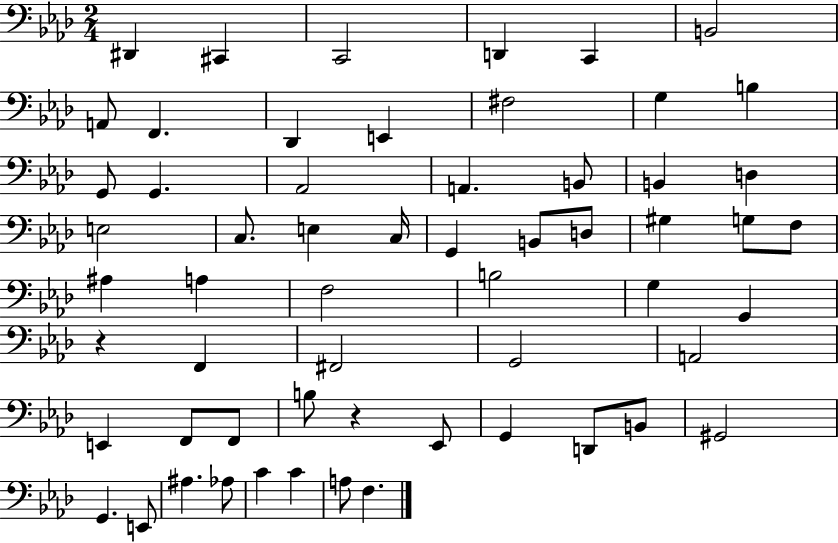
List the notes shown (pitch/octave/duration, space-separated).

D#2/q C#2/q C2/h D2/q C2/q B2/h A2/e F2/q. Db2/q E2/q F#3/h G3/q B3/q G2/e G2/q. Ab2/h A2/q. B2/e B2/q D3/q E3/h C3/e. E3/q C3/s G2/q B2/e D3/e G#3/q G3/e F3/e A#3/q A3/q F3/h B3/h G3/q G2/q R/q F2/q F#2/h G2/h A2/h E2/q F2/e F2/e B3/e R/q Eb2/e G2/q D2/e B2/e G#2/h G2/q. E2/e A#3/q. Ab3/e C4/q C4/q A3/e F3/q.